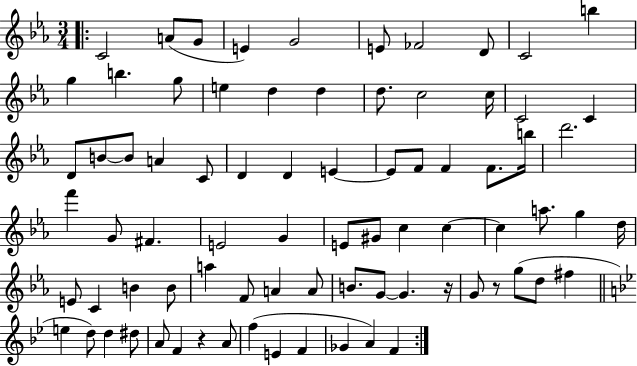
C4/h A4/e G4/e E4/q G4/h E4/e Fb4/h D4/e C4/h B5/q G5/q B5/q. G5/e E5/q D5/q D5/q D5/e. C5/h C5/s C4/h C4/q D4/e B4/e B4/e A4/q C4/e D4/q D4/q E4/q E4/e F4/e F4/q F4/e. B5/s D6/h. F6/q G4/e F#4/q. E4/h G4/q E4/e G#4/e C5/q C5/q C5/q A5/e. G5/q D5/s E4/e C4/q B4/q B4/e A5/q F4/e A4/q A4/e B4/e. G4/e G4/q. R/s G4/e R/e G5/e D5/e F#5/q E5/q D5/e D5/q D#5/e A4/e F4/q R/q A4/e F5/q E4/q F4/q Gb4/q A4/q F4/q